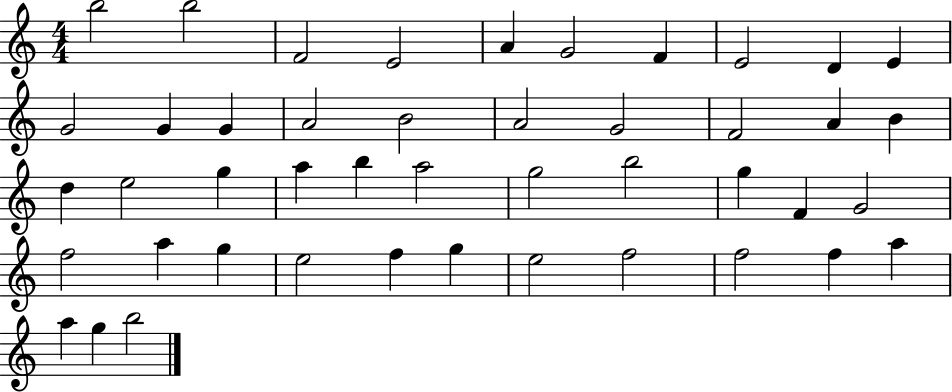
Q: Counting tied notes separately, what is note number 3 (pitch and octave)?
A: F4